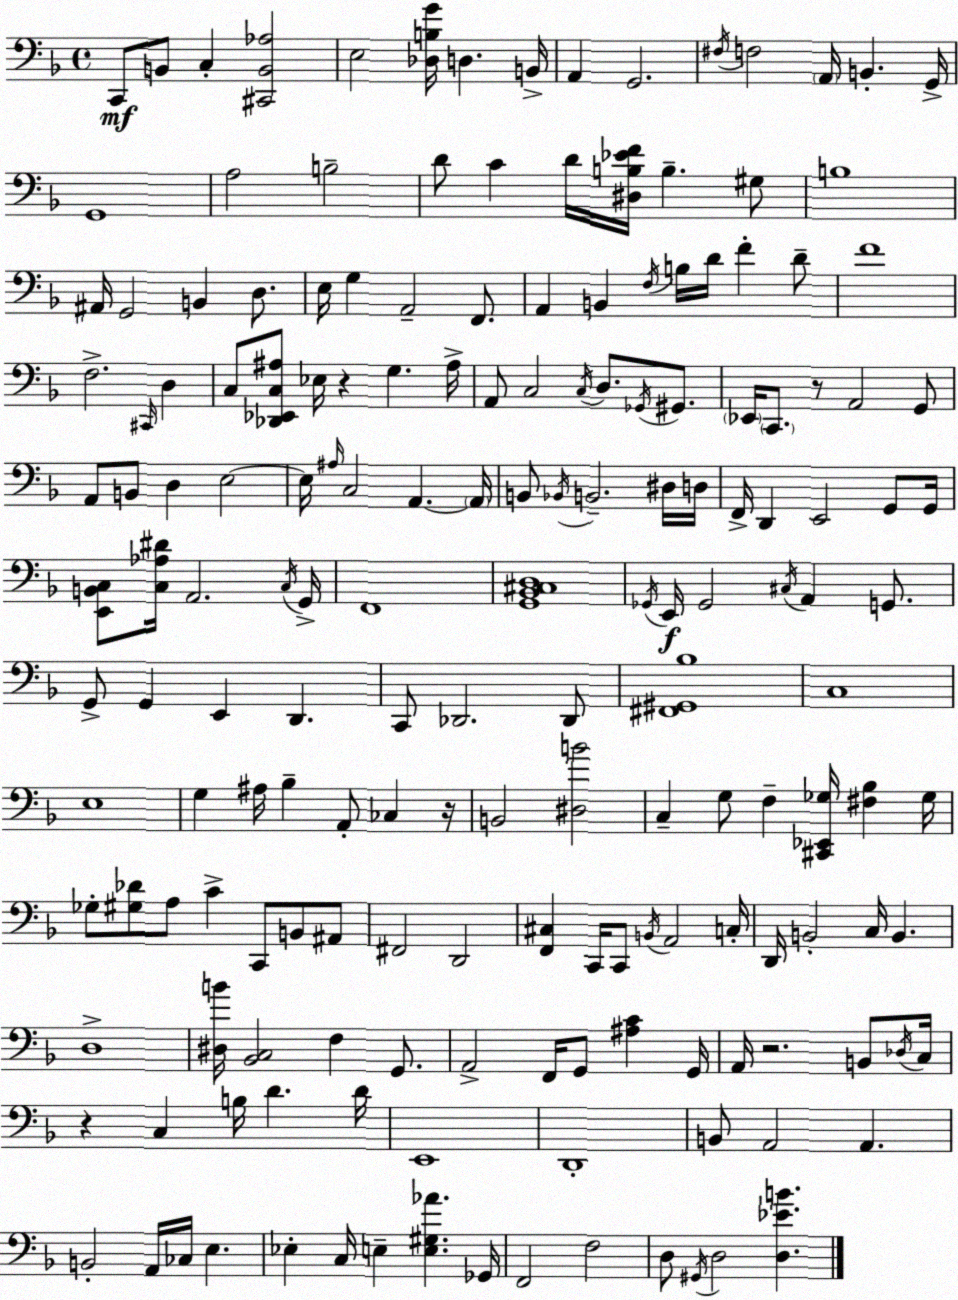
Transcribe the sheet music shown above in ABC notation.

X:1
T:
M:C
L:1/8
K:F clef=bass
!mf!C,, =B,, .C,2 [^C,,=B,,_A,]4 | E,4 [_D,=B,G]/2 =D,3 !accent!=B,,/2 | A,,2 G,,6 | {/^F,/2} =F,4 A,,/2 .=B,,3 !accent!G,,/2 |
G,,8 | A,4 !tenuto!=B,4 | D C2 D/2 [^D,=B,_EF]/2 !tenuto!=B,3 ^G, | =B,8 |
^A,,/2 G,,4 =B,,2 D,3/2 | E,/2 G,2 !tenuto!A,,4 F,,3/2 | A,,2 =B,,2 {/F,/2} =B,/2 D/2 .F2 !tenuto!D | F8 |
!accent!F,6 {^C,,/2} D,2 | C, [_D,,_E,,C,^A,] _E,/2 z2 G,3 !accent!^A,/2 | A,, C,4 {/C,/2} D,3/2 {/_G,,/2} ^G,,3/2 | _E,,/2 C,,3/2 z A,,4 G,, |
A,, =B,, D,2 E,4- | E,/2 {^A,/2} C,4 =A,,3- =A,,/2 | =B,, {/_B,,/2} !tenuto!=B,,6 ^D,/2 =D,/2 | !accent!F,,/2 D,,2 E,,4 G,, G,,/2 |
[E,,=B,,C,] [C,_A,^D]/2 =A,,6 {/C,/2} !accent!G,,/2 | F,,8 | [G,,B,,^C,D,]8 | {/_G,,/2} !f!E,,/2 _G,,4 {/^C,/2} A,,2 =G,,3/2 |
!accent!G,, G,,2 E,,2 D,,3 | C,, _D,,6 _D,, | [^F,,^G,,B,]8 | C,8 |
E,8 | G,2 ^A,/2 !tenuto!B,2 .=A,, _C,2 z/2 | =B,,4 [^D,=B]4 | !tenuto!C,2 G, !tenuto!F,2 [^C,,_E,,_G,]/2 [^F,B,]2 _G,/2 |
._G, [^G,_D] A, !accent!C2 C,, =B,, ^A,, | ^F,,4 D,,4 | [F,,^C,]2 =C,,/2 =C,, {/=B,,/2} A,,4 .=C,/2 | D,,/2 .=B,,4 C,/2 =B,,3 |
!accent!D,8 | [^D,=B]/2 [_B,,C,]4 F,2 G,,3/2 | !accent!A,,4 F,,/2 G,, [^A,C]2 G,,/2 | A,,/2 z6 =B,, {/_D,/2} C,/2 |
z2 C,2 =B,/2 D3 D/2 | E,,8 | .D,,8 | =B,, A,,4 A,,3 |
.=B,,4 A,,/2 _C,/2 E,3 | ._E,2 C,/2 !tenuto!=E,2 [=E,^G,_A]3 _G,,/2 | F,,4 F,4 | D, {/^G,,/2} D,4 [D,_E=B]3 |]